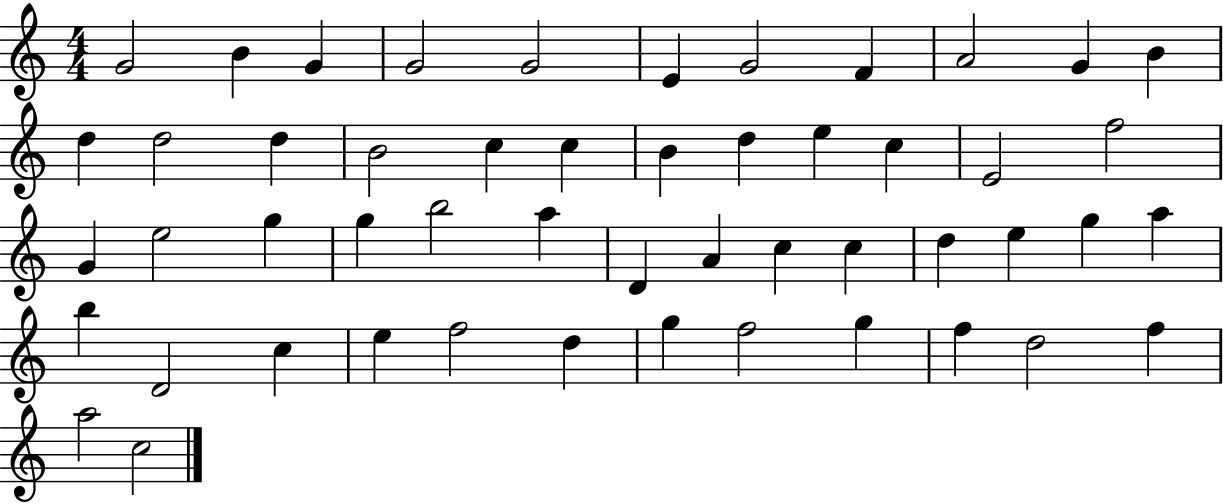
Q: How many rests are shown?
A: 0